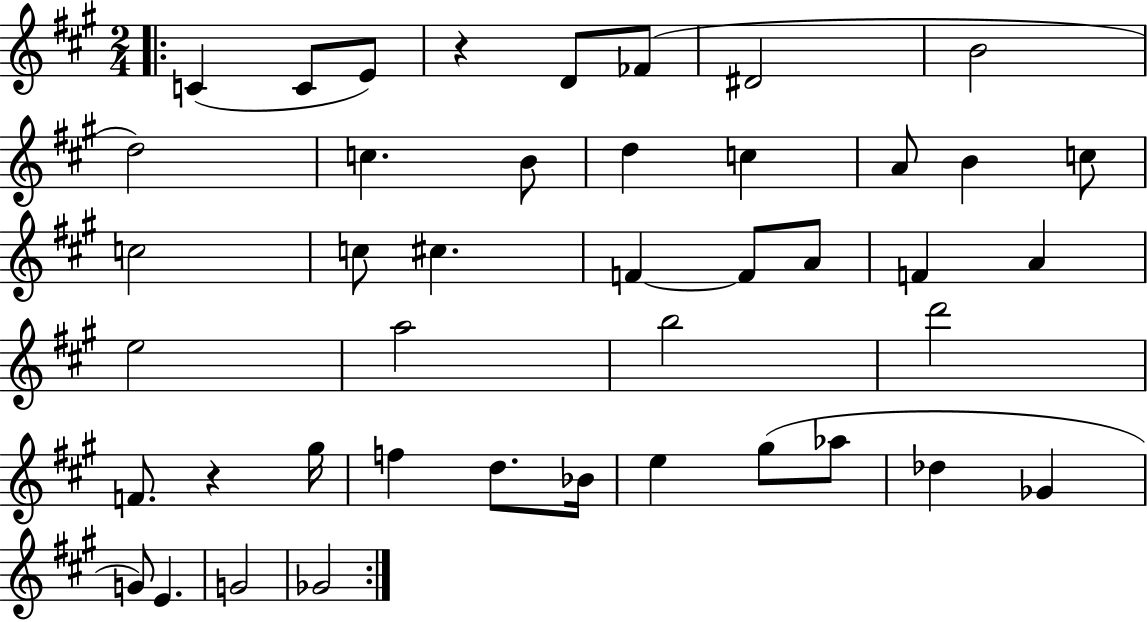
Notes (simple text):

C4/q C4/e E4/e R/q D4/e Fb4/e D#4/h B4/h D5/h C5/q. B4/e D5/q C5/q A4/e B4/q C5/e C5/h C5/e C#5/q. F4/q F4/e A4/e F4/q A4/q E5/h A5/h B5/h D6/h F4/e. R/q G#5/s F5/q D5/e. Bb4/s E5/q G#5/e Ab5/e Db5/q Gb4/q G4/e E4/q. G4/h Gb4/h